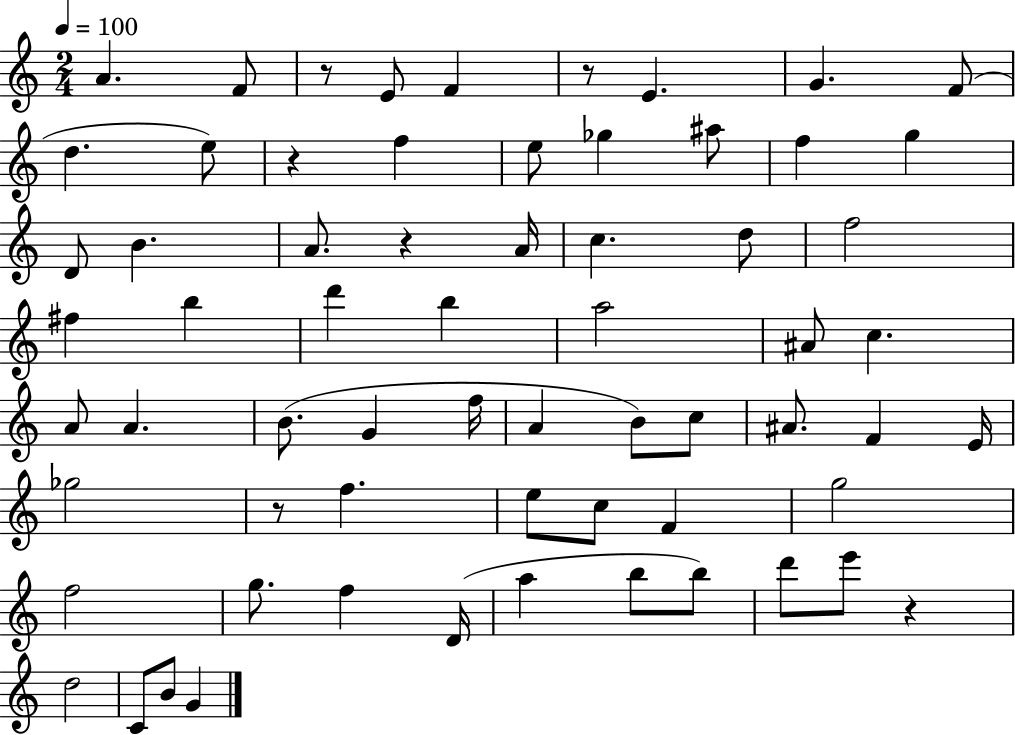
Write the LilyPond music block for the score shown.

{
  \clef treble
  \numericTimeSignature
  \time 2/4
  \key c \major
  \tempo 4 = 100
  a'4. f'8 | r8 e'8 f'4 | r8 e'4. | g'4. f'8( | \break d''4. e''8) | r4 f''4 | e''8 ges''4 ais''8 | f''4 g''4 | \break d'8 b'4. | a'8. r4 a'16 | c''4. d''8 | f''2 | \break fis''4 b''4 | d'''4 b''4 | a''2 | ais'8 c''4. | \break a'8 a'4. | b'8.( g'4 f''16 | a'4 b'8) c''8 | ais'8. f'4 e'16 | \break ges''2 | r8 f''4. | e''8 c''8 f'4 | g''2 | \break f''2 | g''8. f''4 d'16( | a''4 b''8 b''8) | d'''8 e'''8 r4 | \break d''2 | c'8 b'8 g'4 | \bar "|."
}